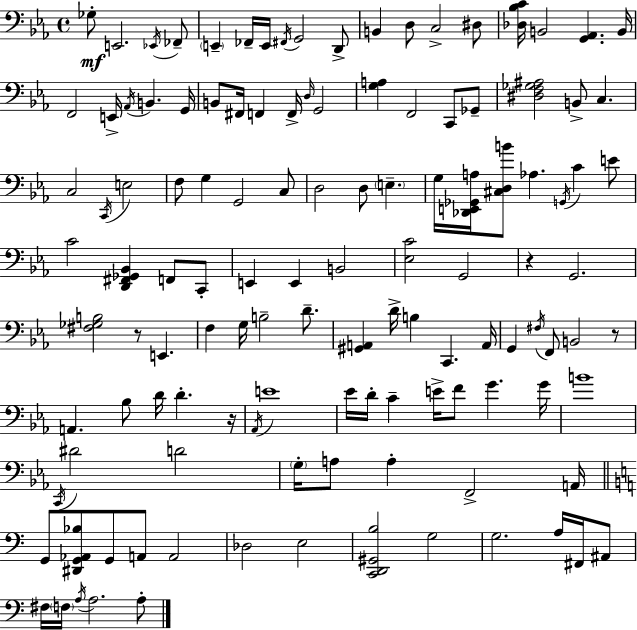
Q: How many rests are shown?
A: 4